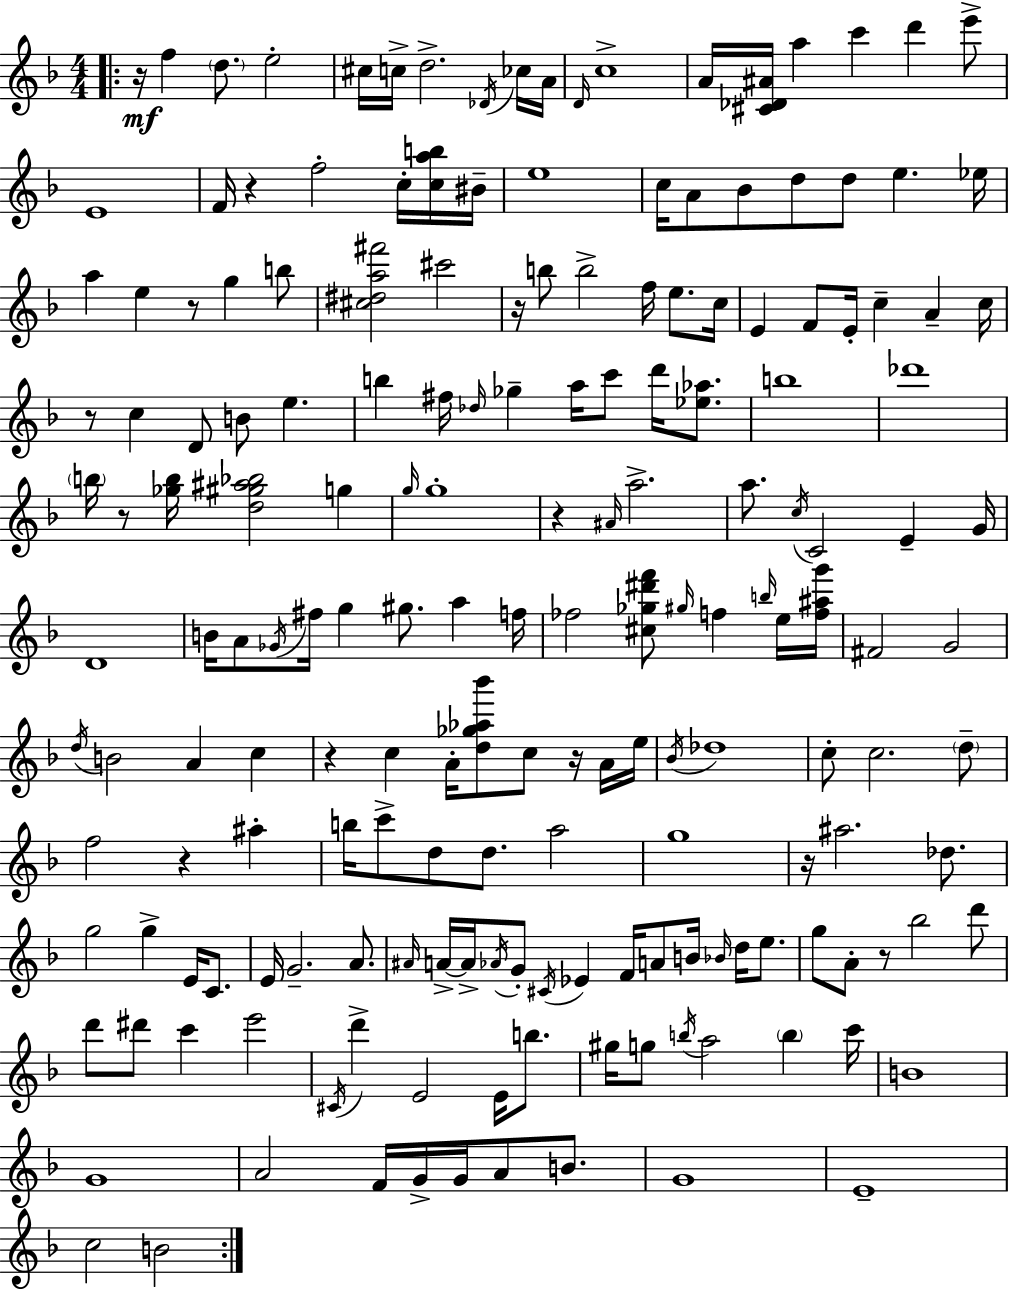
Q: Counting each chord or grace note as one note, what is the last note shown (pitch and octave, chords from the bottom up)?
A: B4